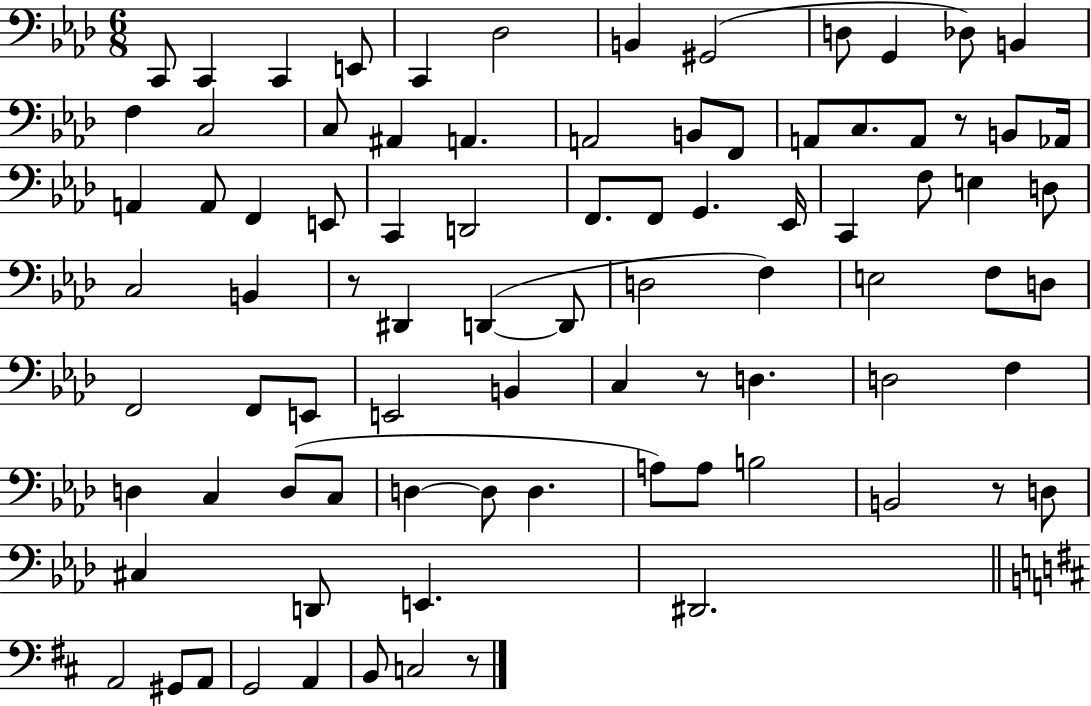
C2/e C2/q C2/q E2/e C2/q Db3/h B2/q G#2/h D3/e G2/q Db3/e B2/q F3/q C3/h C3/e A#2/q A2/q. A2/h B2/e F2/e A2/e C3/e. A2/e R/e B2/e Ab2/s A2/q A2/e F2/q E2/e C2/q D2/h F2/e. F2/e G2/q. Eb2/s C2/q F3/e E3/q D3/e C3/h B2/q R/e D#2/q D2/q D2/e D3/h F3/q E3/h F3/e D3/e F2/h F2/e E2/e E2/h B2/q C3/q R/e D3/q. D3/h F3/q D3/q C3/q D3/e C3/e D3/q D3/e D3/q. A3/e A3/e B3/h B2/h R/e D3/e C#3/q D2/e E2/q. D#2/h. A2/h G#2/e A2/e G2/h A2/q B2/e C3/h R/e